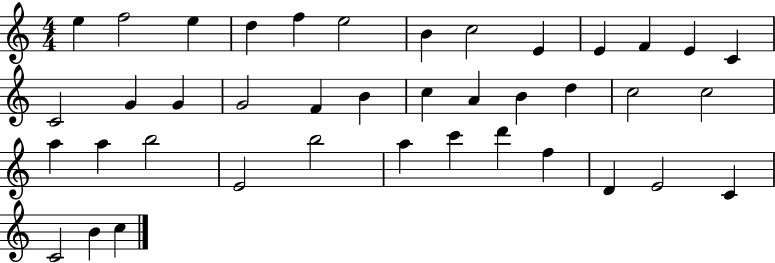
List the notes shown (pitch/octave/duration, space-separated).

E5/q F5/h E5/q D5/q F5/q E5/h B4/q C5/h E4/q E4/q F4/q E4/q C4/q C4/h G4/q G4/q G4/h F4/q B4/q C5/q A4/q B4/q D5/q C5/h C5/h A5/q A5/q B5/h E4/h B5/h A5/q C6/q D6/q F5/q D4/q E4/h C4/q C4/h B4/q C5/q